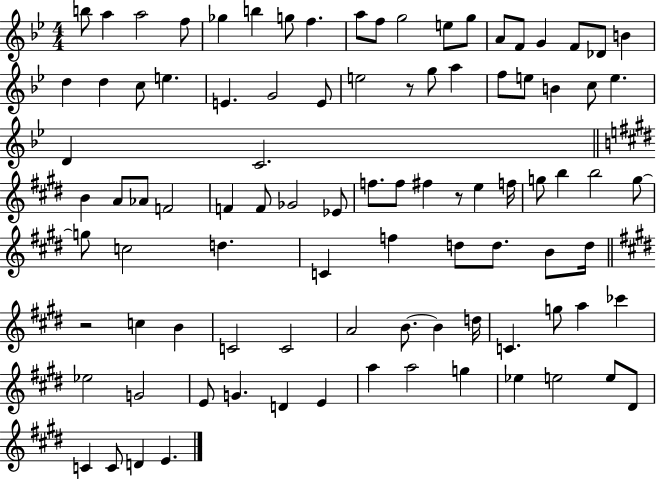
X:1
T:
M:4/4
L:1/8
K:Bb
=b a2 a4 f | _g2 =b2 =g f3 | a f g4 =e g | A F G2 F _D =B2 |
d2 d2 c =e3 | =E3 G4 =E | =e4 z g a2 | f =e =B2 c =e3 |
D2 C6 ||
K:E
B2 A _A =F4 | =F2 =F _G4 _E | =f3/2 =f ^f2 z e2 =f/2 | =g b2 b4 =g- |
=g =c4 =d3 | =C2 =f2 =d =d3/2 B =d/2 ||
K:E
z4 =c2 B2 | =C4 =C4 | A4 B3/2- B2 =d/2 | =C3 =g a2 _c'2 |
_e4 =G4 | E =G3 =D2 E2 | a2 a4 =g2 | _e2 =e4 =e D |
=C2 =C =D2 E3 |]